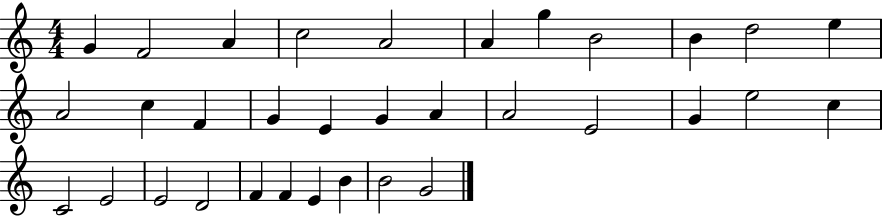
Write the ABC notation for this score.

X:1
T:
M:4/4
L:1/8
K:C
G2 F4 A2 | c4 A4 | A2 g2 B4 | B2 d4 e2 |
A4 c2 F2 | G2 E2 G2 A2 | A4 E4 | G2 e4 c2 |
C4 E4 | E4 D4 | F2 F2 E2 B2 | B4 G4 |]